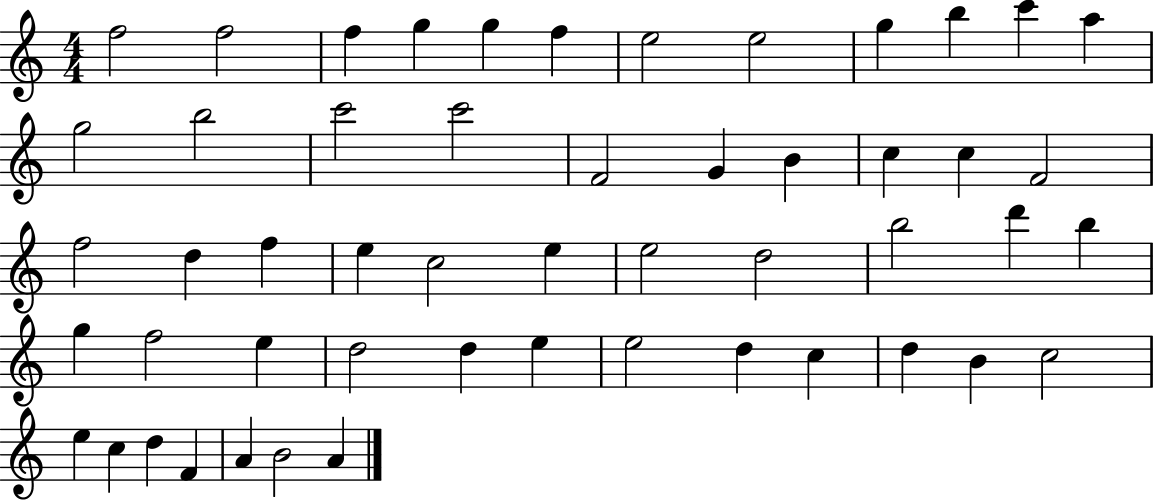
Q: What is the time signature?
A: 4/4